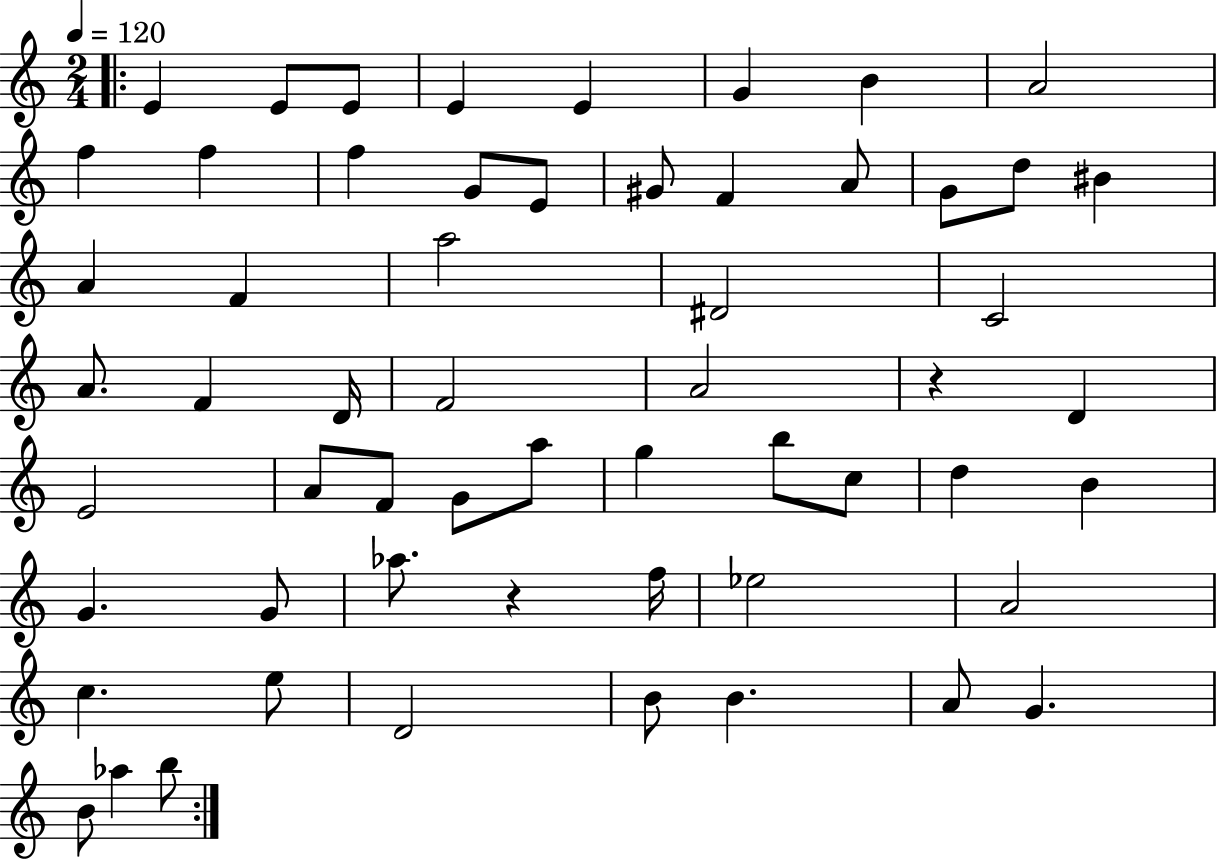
X:1
T:
M:2/4
L:1/8
Q:1/4=120
K:C
|: E2 E E | E2 E2 | G2 B2 | A4 |
f2 f2 | f2 G E | ^G F2 A | G d ^B2 |
A2 F2 | a4 | ^D4 | C4 |
A3/2 F2 D/2 | F4 | A4 | z2 D2 |
E4 | A F G a | g2 b c | d2 B2 |
G3 G | _a3/2 z2 f/2 | _e4 | A4 |
c3 e | D4 | B B3 | A G3 |
B _a2 b :|